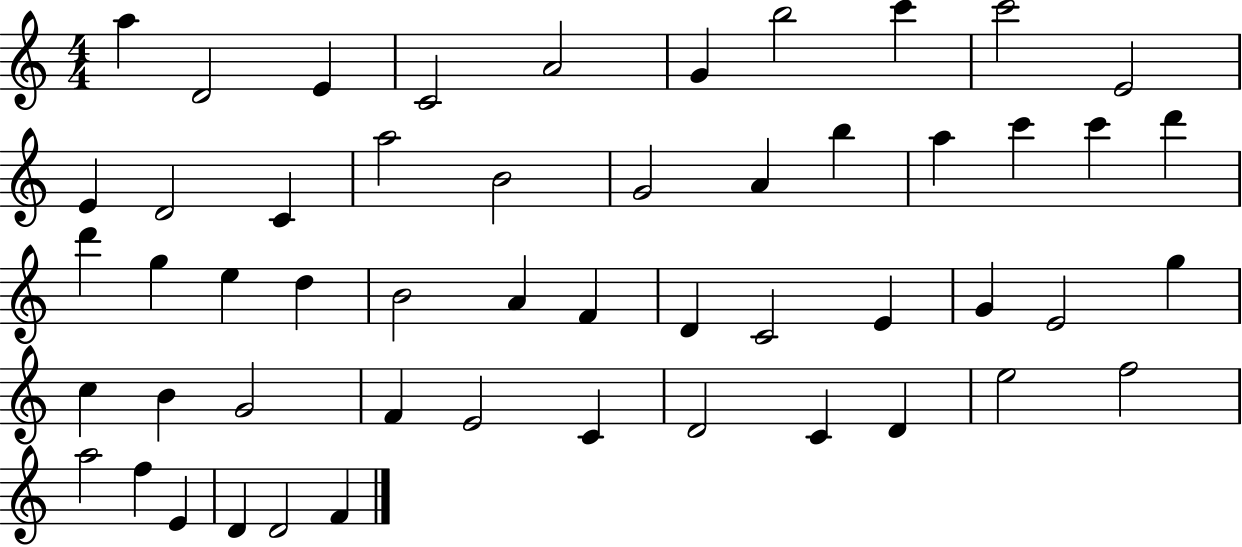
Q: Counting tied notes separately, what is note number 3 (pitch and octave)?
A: E4